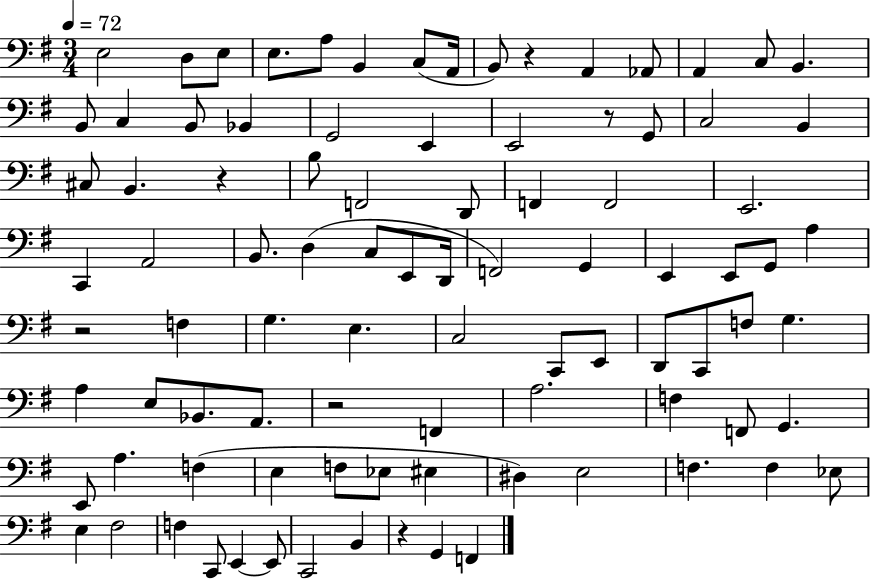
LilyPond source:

{
  \clef bass
  \numericTimeSignature
  \time 3/4
  \key g \major
  \tempo 4 = 72
  e2 d8 e8 | e8. a8 b,4 c8( a,16 | b,8) r4 a,4 aes,8 | a,4 c8 b,4. | \break b,8 c4 b,8 bes,4 | g,2 e,4 | e,2 r8 g,8 | c2 b,4 | \break cis8 b,4. r4 | b8 f,2 d,8 | f,4 f,2 | e,2. | \break c,4 a,2 | b,8. d4( c8 e,8 d,16 | f,2) g,4 | e,4 e,8 g,8 a4 | \break r2 f4 | g4. e4. | c2 c,8 e,8 | d,8 c,8 f8 g4. | \break a4 e8 bes,8. a,8. | r2 f,4 | a2. | f4 f,8 g,4. | \break e,8 a4. f4( | e4 f8 ees8 eis4 | dis4) e2 | f4. f4 ees8 | \break e4 fis2 | f4 c,8 e,4~ e,8 | c,2 b,4 | r4 g,4 f,4 | \break \bar "|."
}